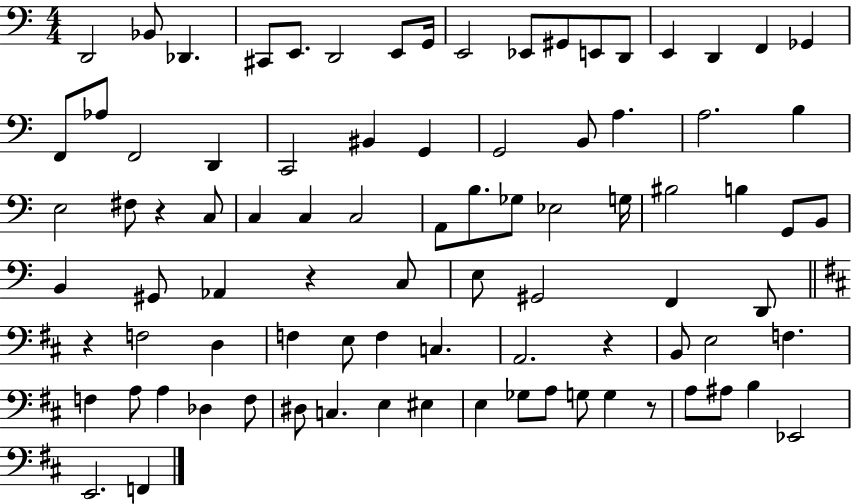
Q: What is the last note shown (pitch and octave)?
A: F2